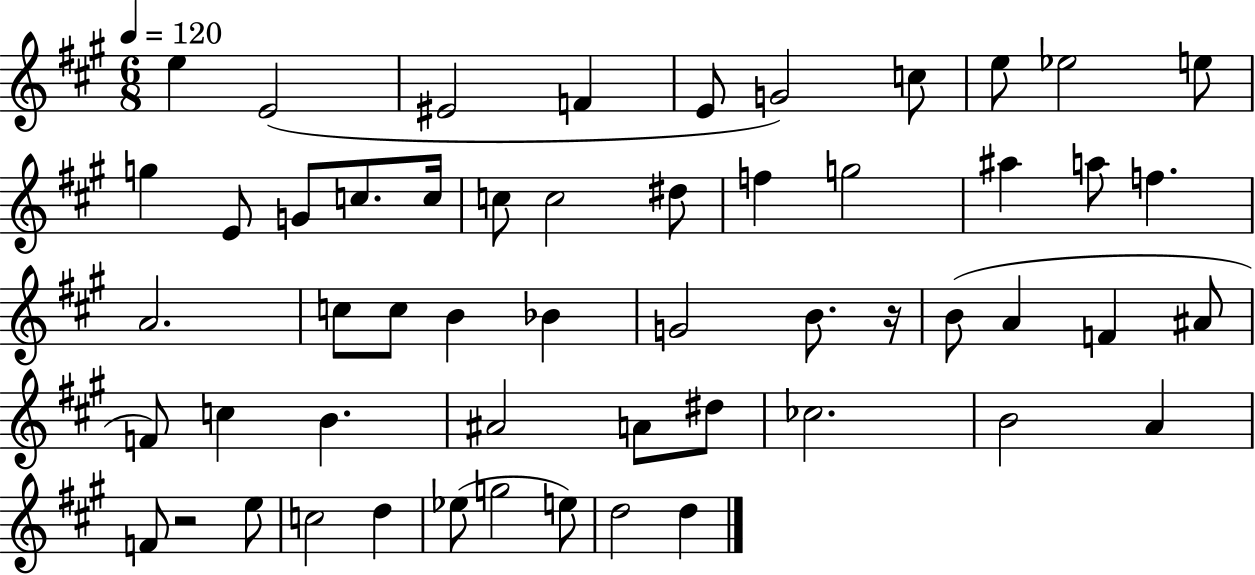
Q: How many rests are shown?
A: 2